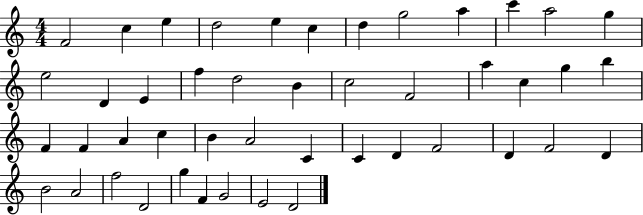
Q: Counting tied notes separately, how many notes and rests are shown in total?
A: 46